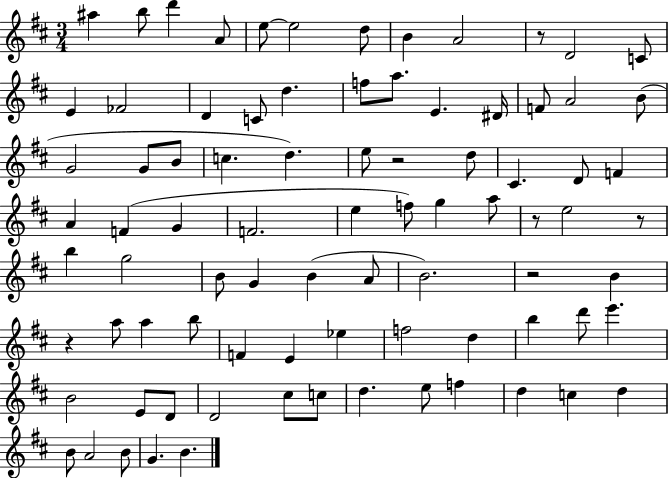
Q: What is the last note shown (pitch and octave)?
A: B4